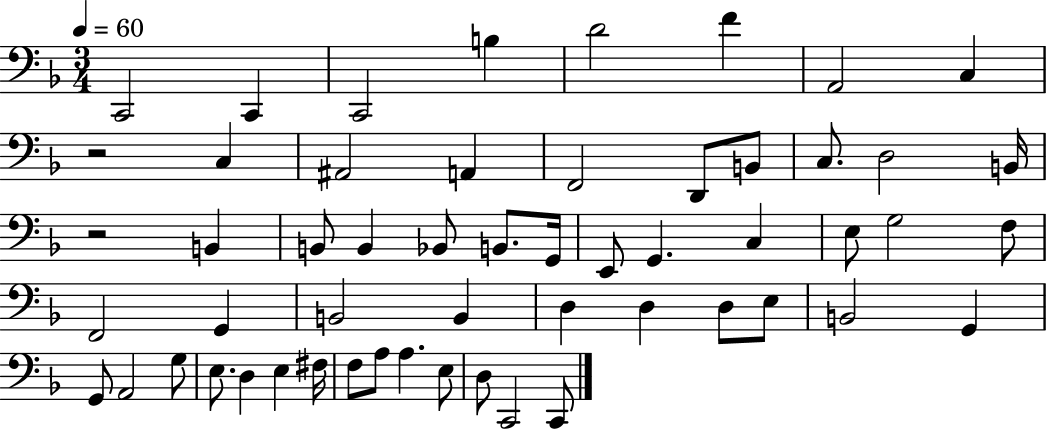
{
  \clef bass
  \numericTimeSignature
  \time 3/4
  \key f \major
  \tempo 4 = 60
  c,2 c,4 | c,2 b4 | d'2 f'4 | a,2 c4 | \break r2 c4 | ais,2 a,4 | f,2 d,8 b,8 | c8. d2 b,16 | \break r2 b,4 | b,8 b,4 bes,8 b,8. g,16 | e,8 g,4. c4 | e8 g2 f8 | \break f,2 g,4 | b,2 b,4 | d4 d4 d8 e8 | b,2 g,4 | \break g,8 a,2 g8 | e8. d4 e4 fis16 | f8 a8 a4. e8 | d8 c,2 c,8 | \break \bar "|."
}